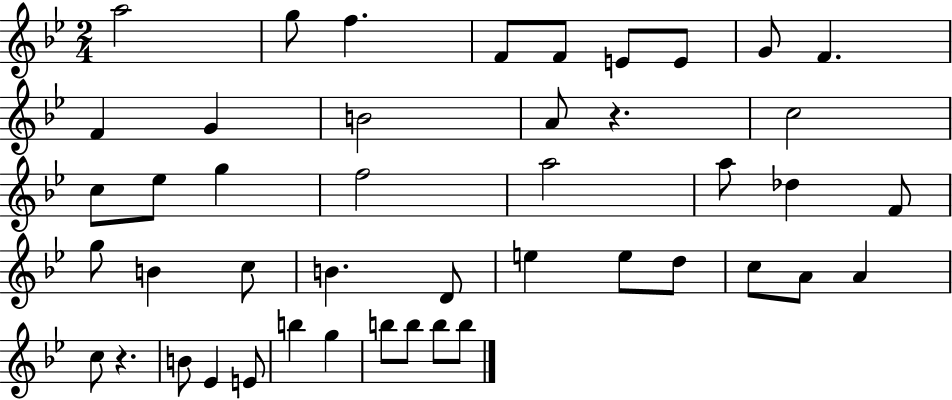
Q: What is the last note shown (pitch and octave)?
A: B5